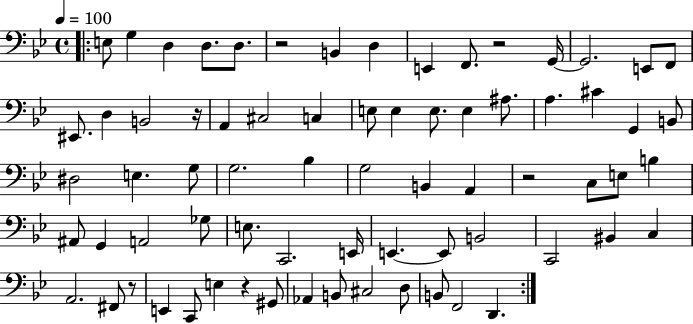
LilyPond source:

{
  \clef bass
  \time 4/4
  \defaultTimeSignature
  \key bes \major
  \tempo 4 = 100
  \repeat volta 2 { \bar ".|:" e8 g4 d4 d8. d8. | r2 b,4 d4 | e,4 f,8. r2 g,16~ | g,2. e,8 f,8 | \break eis,8. d4 b,2 r16 | a,4 cis2 c4 | e8 e4 e8. e4 ais8. | a4. cis'4 g,4 b,8 | \break dis2 e4. g8 | g2. bes4 | g2 b,4 a,4 | r2 c8 e8 b4 | \break ais,8 g,4 a,2 ges8 | e8. c,2. e,16 | e,4.~ e,8 b,2 | c,2 bis,4 c4 | \break a,2. fis,8 r8 | e,4 c,8 e4 r4 gis,8 | aes,4 b,8 cis2 d8 | b,8 f,2 d,4. | \break }
}